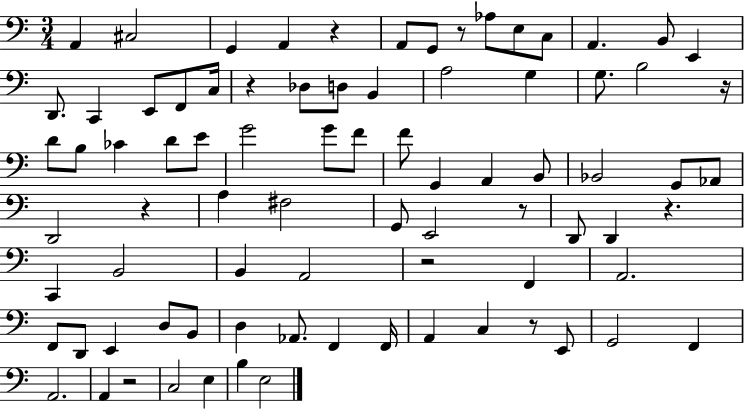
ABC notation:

X:1
T:
M:3/4
L:1/8
K:C clef=bass
A,,2 ^C,4 | G,,2 A,,2 z2 | A,, G,, z _A, E, C, | A,,3 B,, E,,2 |
D,,3/2 C,,2 E,, F,, C,/2 | z2 _D, =D, B,,2 | A,4 G,2 | G,3/2 B,4 z/2 |
D B, _C2 D E | G4 G F | F G,,2 A,,2 B,, | _B,,4 G,, _A,, |
D,,4 z2 | A,2 ^F,4 | G,, E,,4 z | D,, D,,2 z3 |
C,,2 B,,4 | B,,2 A,,4 | z4 F,,2 | A,,6 |
F,, D,, E,,2 D, B,, | D,2 _A,,3/2 F,,2 F,,/2 | A,,2 C,2 z E,, | G,,4 F,,2 |
A,,6 | A,,2 z4 | C,4 E,2 | B,2 E,4 |]